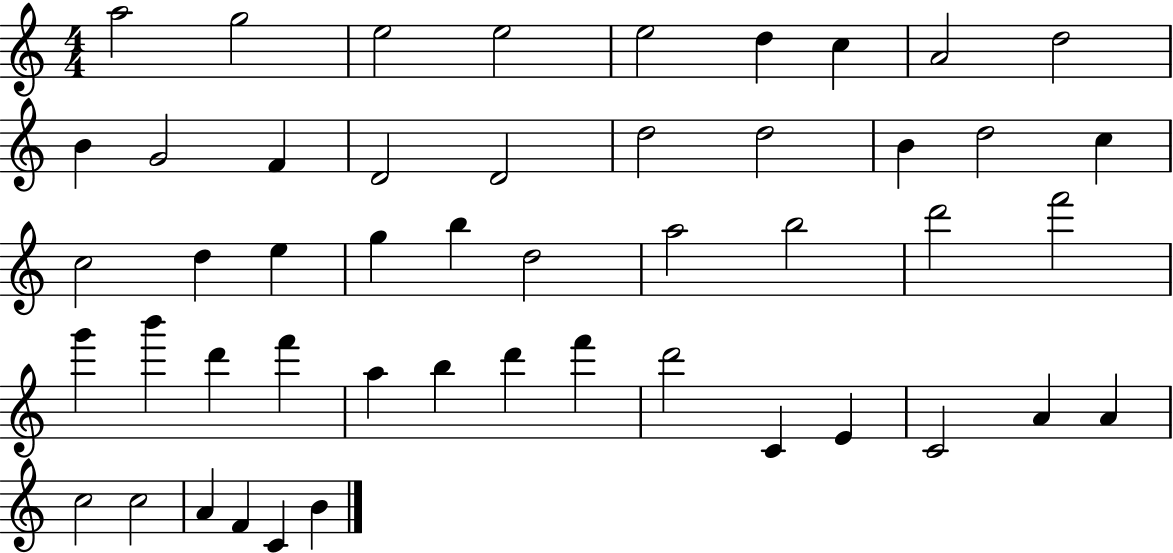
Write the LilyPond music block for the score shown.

{
  \clef treble
  \numericTimeSignature
  \time 4/4
  \key c \major
  a''2 g''2 | e''2 e''2 | e''2 d''4 c''4 | a'2 d''2 | \break b'4 g'2 f'4 | d'2 d'2 | d''2 d''2 | b'4 d''2 c''4 | \break c''2 d''4 e''4 | g''4 b''4 d''2 | a''2 b''2 | d'''2 f'''2 | \break g'''4 b'''4 d'''4 f'''4 | a''4 b''4 d'''4 f'''4 | d'''2 c'4 e'4 | c'2 a'4 a'4 | \break c''2 c''2 | a'4 f'4 c'4 b'4 | \bar "|."
}